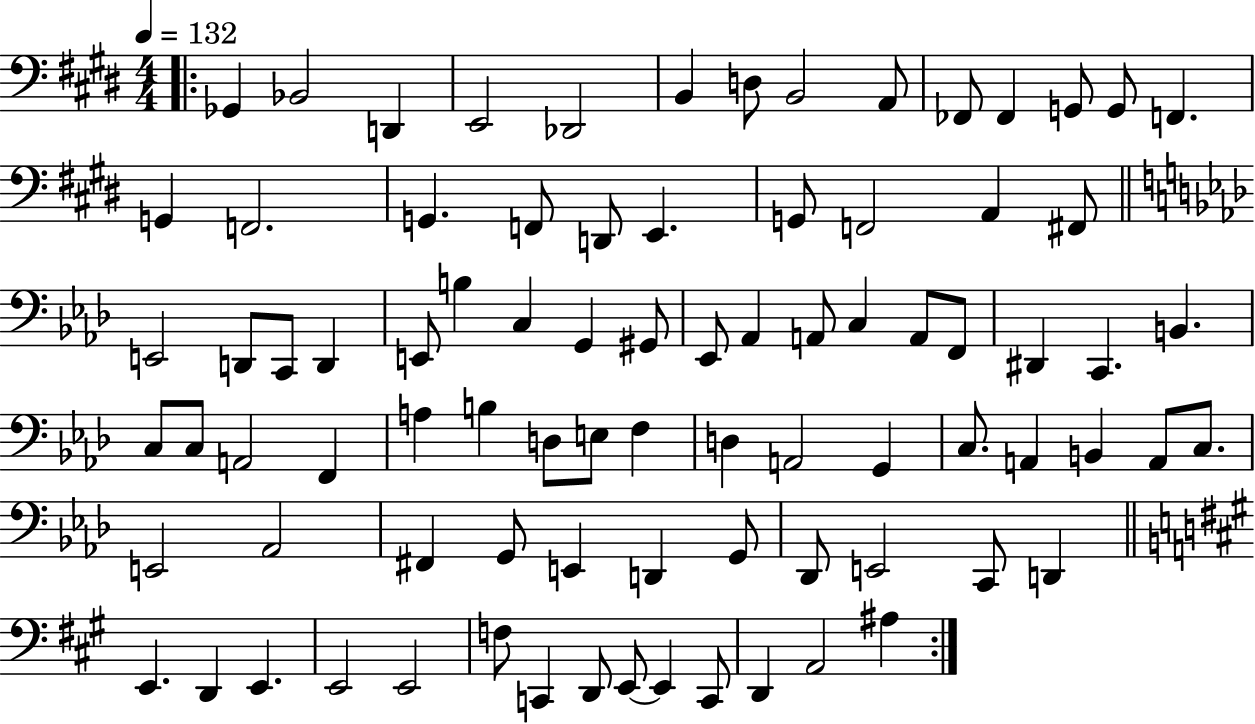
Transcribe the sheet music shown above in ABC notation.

X:1
T:
M:4/4
L:1/8
Q:1/4=132
K:E clef=bass
|: _G,,2 _B,,4 =D,,2 | E,,4 _D,,4 | B,,2 =D, B,,4 A,, | _F,, _F,,2 =G,, =G,, =F,,3 |
=G,,2 =F,,6 | =G,,3 =F,, =D,, E,,3 | =G,, =F,,4 A,,2 ^F,, ||
K:Fm clef=bass
=E,,4 =D,, C,, =D,,2 | =E,, =B,2 C,2 G,,2 ^G,, | E,, A,,2 =A,, C,2 =A,, F,, | ^D,,2 C,,3 =B,,3 |
C, C, =A,,4 F,,2 | =A,2 =B,2 =D, =E, F,2 | =D,2 =A,,4 G,,2 | C,3/2 =A,,2 =B,,2 =A,, C,3/2 |
=E,,4 A,,4 | ^F,,2 G,, =E,,2 =D,,2 G,, | D,, =E,,4 C,, =D,,2 ||
K:A clef=bass
E,,3 D,,2 E,,3 | E,,4 E,,4 | =F, =C,,2 D,, E,,- E,,2 =C,, | D,,2 A,,4 ^A,2 :|